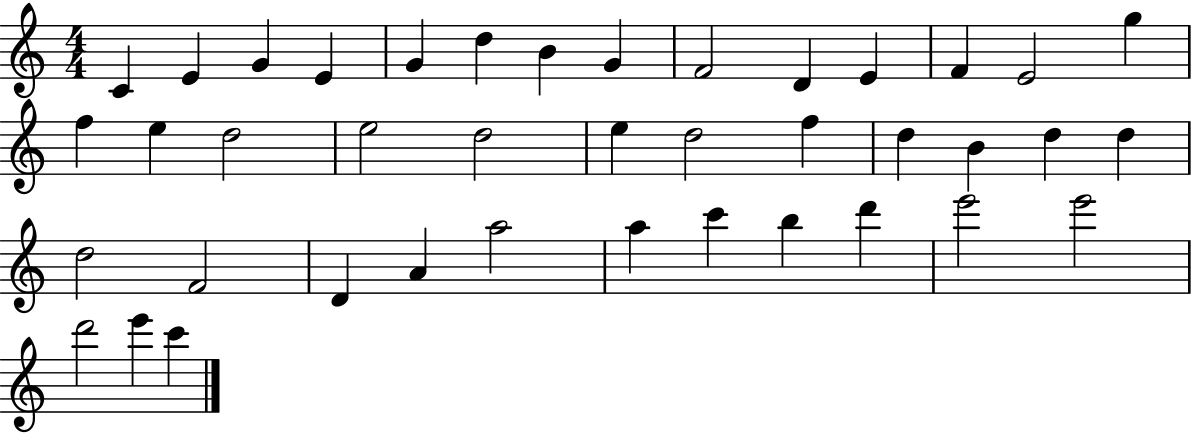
{
  \clef treble
  \numericTimeSignature
  \time 4/4
  \key c \major
  c'4 e'4 g'4 e'4 | g'4 d''4 b'4 g'4 | f'2 d'4 e'4 | f'4 e'2 g''4 | \break f''4 e''4 d''2 | e''2 d''2 | e''4 d''2 f''4 | d''4 b'4 d''4 d''4 | \break d''2 f'2 | d'4 a'4 a''2 | a''4 c'''4 b''4 d'''4 | e'''2 e'''2 | \break d'''2 e'''4 c'''4 | \bar "|."
}